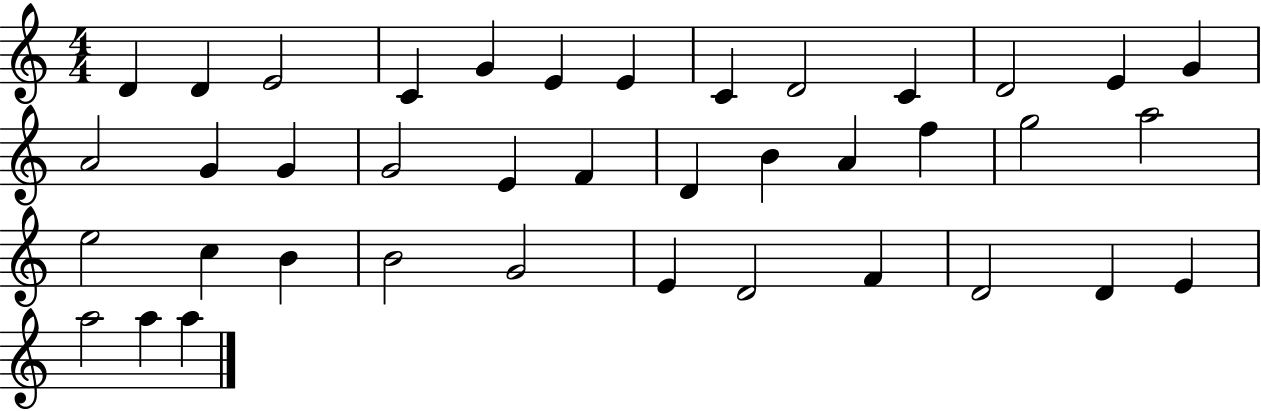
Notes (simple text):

D4/q D4/q E4/h C4/q G4/q E4/q E4/q C4/q D4/h C4/q D4/h E4/q G4/q A4/h G4/q G4/q G4/h E4/q F4/q D4/q B4/q A4/q F5/q G5/h A5/h E5/h C5/q B4/q B4/h G4/h E4/q D4/h F4/q D4/h D4/q E4/q A5/h A5/q A5/q